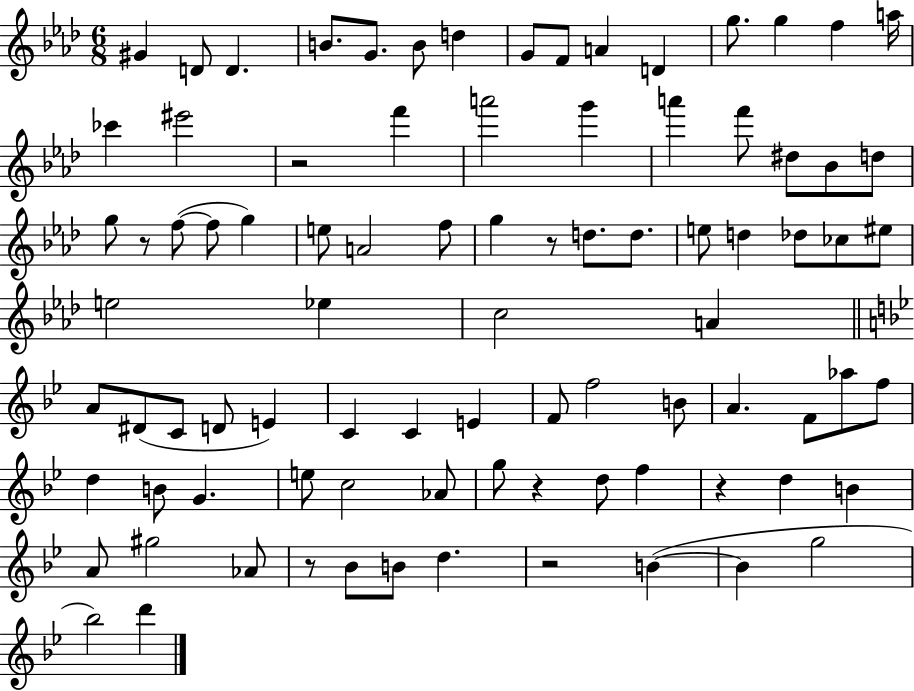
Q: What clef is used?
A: treble